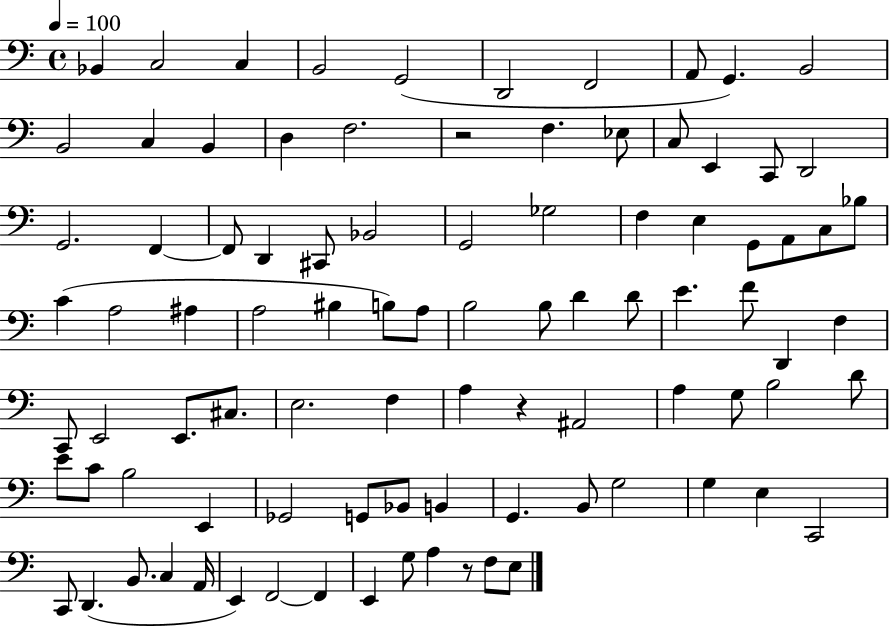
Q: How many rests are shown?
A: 3